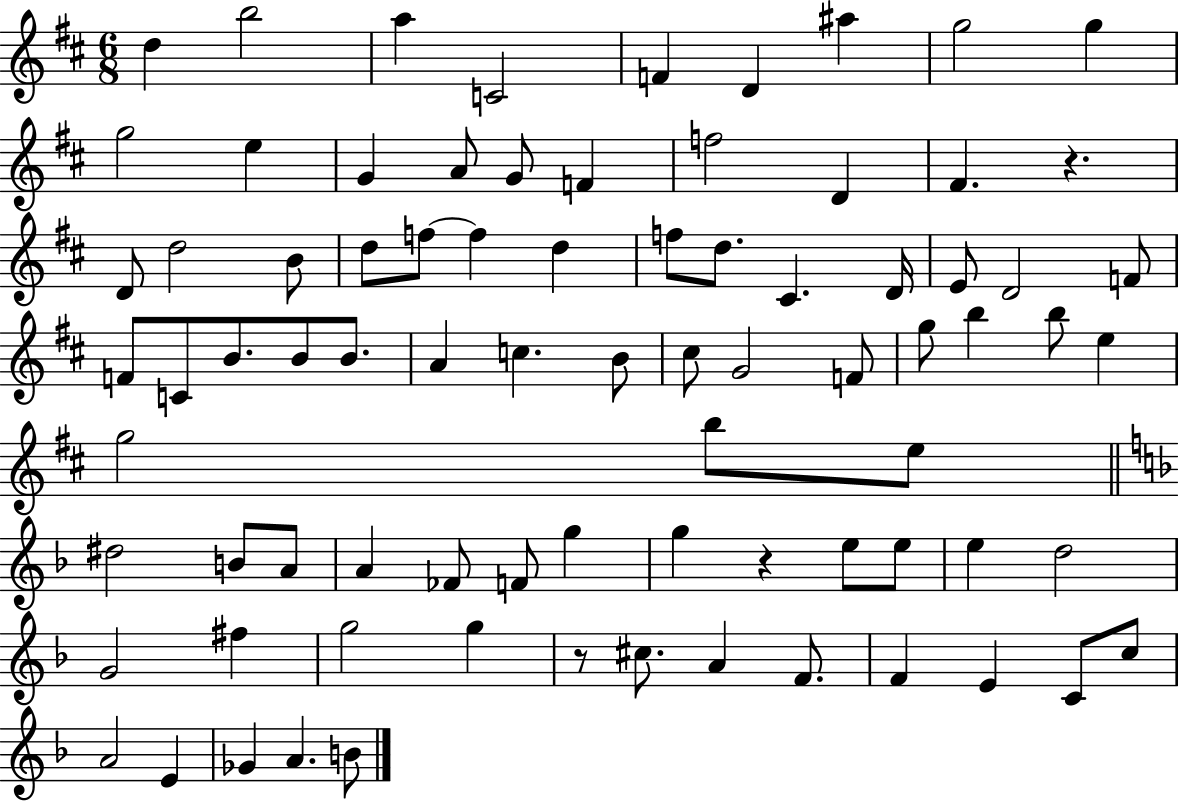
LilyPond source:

{
  \clef treble
  \numericTimeSignature
  \time 6/8
  \key d \major
  d''4 b''2 | a''4 c'2 | f'4 d'4 ais''4 | g''2 g''4 | \break g''2 e''4 | g'4 a'8 g'8 f'4 | f''2 d'4 | fis'4. r4. | \break d'8 d''2 b'8 | d''8 f''8~ f''4 d''4 | f''8 d''8. cis'4. d'16 | e'8 d'2 f'8 | \break f'8 c'8 b'8. b'8 b'8. | a'4 c''4. b'8 | cis''8 g'2 f'8 | g''8 b''4 b''8 e''4 | \break g''2 b''8 e''8 | \bar "||" \break \key f \major dis''2 b'8 a'8 | a'4 fes'8 f'8 g''4 | g''4 r4 e''8 e''8 | e''4 d''2 | \break g'2 fis''4 | g''2 g''4 | r8 cis''8. a'4 f'8. | f'4 e'4 c'8 c''8 | \break a'2 e'4 | ges'4 a'4. b'8 | \bar "|."
}